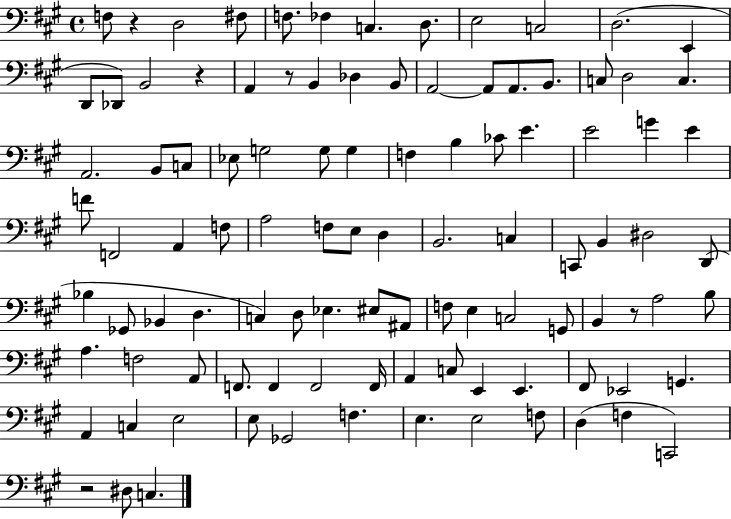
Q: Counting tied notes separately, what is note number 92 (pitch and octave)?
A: F3